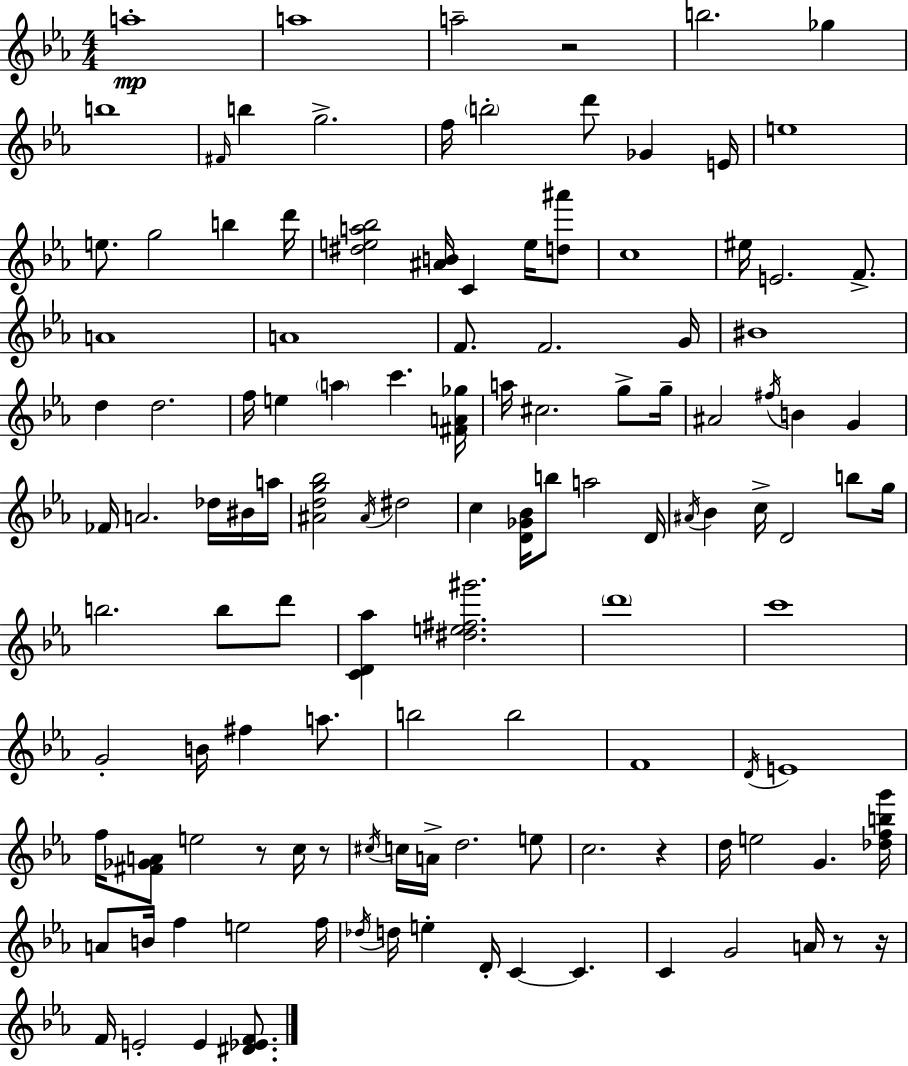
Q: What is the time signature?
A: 4/4